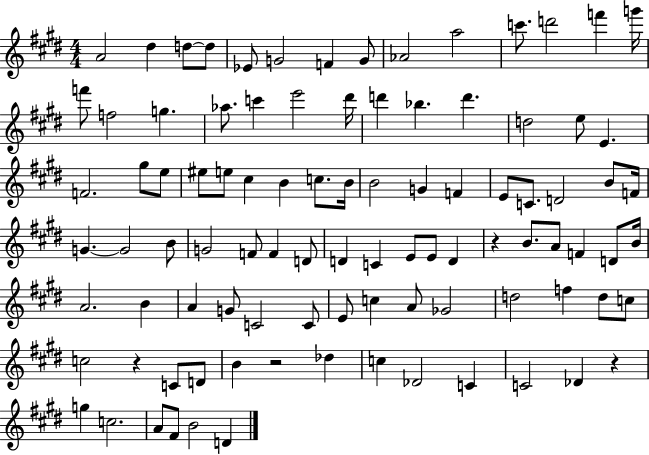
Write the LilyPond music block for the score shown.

{
  \clef treble
  \numericTimeSignature
  \time 4/4
  \key e \major
  a'2 dis''4 d''8~ d''8 | ees'8 g'2 f'4 g'8 | aes'2 a''2 | c'''8. d'''2 f'''4 g'''16 | \break f'''8 f''2 g''4. | aes''8. c'''4 e'''2 dis'''16 | d'''4 bes''4. d'''4. | d''2 e''8 e'4. | \break f'2. gis''8 e''8 | eis''8 e''8 cis''4 b'4 c''8. b'16 | b'2 g'4 f'4 | e'8 c'8. d'2 b'8 f'16 | \break g'4.~ g'2 b'8 | g'2 f'8 f'4 d'8 | d'4 c'4 e'8 e'8 d'4 | r4 b'8. a'8 f'4 d'8 b'16 | \break a'2. b'4 | a'4 g'8 c'2 c'8 | e'8 c''4 a'8 ges'2 | d''2 f''4 d''8 c''8 | \break c''2 r4 c'8 d'8 | b'4 r2 des''4 | c''4 des'2 c'4 | c'2 des'4 r4 | \break g''4 c''2. | a'8 fis'8 b'2 d'4 | \bar "|."
}